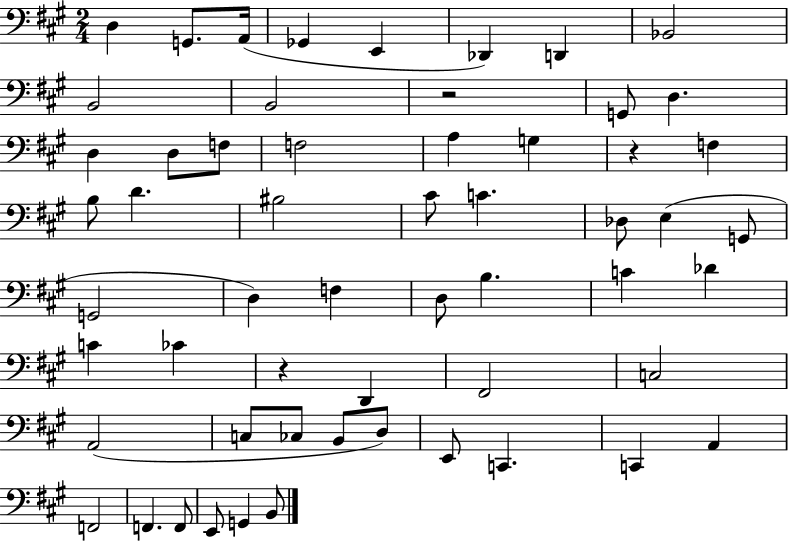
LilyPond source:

{
  \clef bass
  \numericTimeSignature
  \time 2/4
  \key a \major
  d4 g,8. a,16( | ges,4 e,4 | des,4) d,4 | bes,2 | \break b,2 | b,2 | r2 | g,8 d4. | \break d4 d8 f8 | f2 | a4 g4 | r4 f4 | \break b8 d'4. | bis2 | cis'8 c'4. | des8 e4( g,8 | \break g,2 | d4) f4 | d8 b4. | c'4 des'4 | \break c'4 ces'4 | r4 d,4 | fis,2 | c2 | \break a,2( | c8 ces8 b,8 d8) | e,8 c,4. | c,4 a,4 | \break f,2 | f,4. f,8 | e,8 g,4 b,8 | \bar "|."
}